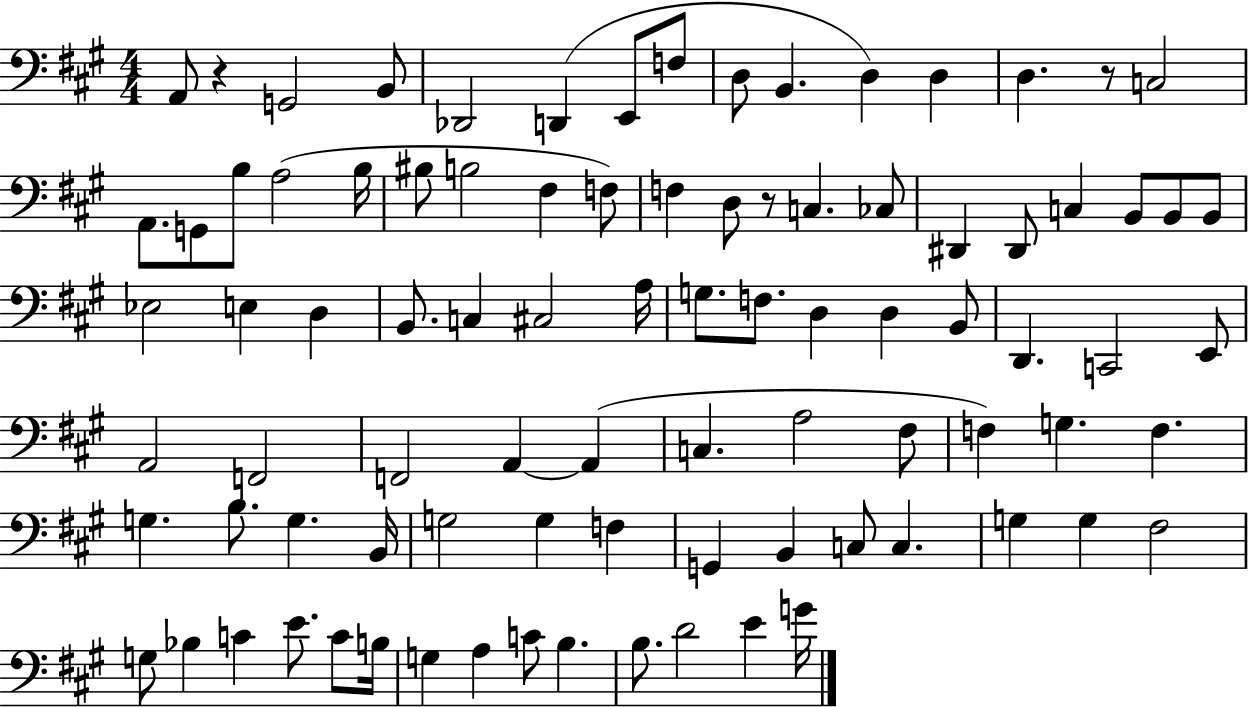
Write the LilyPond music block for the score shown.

{
  \clef bass
  \numericTimeSignature
  \time 4/4
  \key a \major
  a,8 r4 g,2 b,8 | des,2 d,4( e,8 f8 | d8 b,4. d4) d4 | d4. r8 c2 | \break a,8. g,8 b8 a2( b16 | bis8 b2 fis4 f8) | f4 d8 r8 c4. ces8 | dis,4 dis,8 c4 b,8 b,8 b,8 | \break ees2 e4 d4 | b,8. c4 cis2 a16 | g8. f8. d4 d4 b,8 | d,4. c,2 e,8 | \break a,2 f,2 | f,2 a,4~ a,4( | c4. a2 fis8 | f4) g4. f4. | \break g4. b8. g4. b,16 | g2 g4 f4 | g,4 b,4 c8 c4. | g4 g4 fis2 | \break g8 bes4 c'4 e'8. c'8 b16 | g4 a4 c'8 b4. | b8. d'2 e'4 g'16 | \bar "|."
}